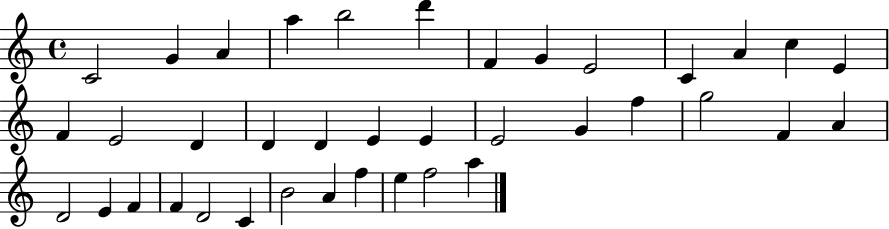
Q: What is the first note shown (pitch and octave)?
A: C4